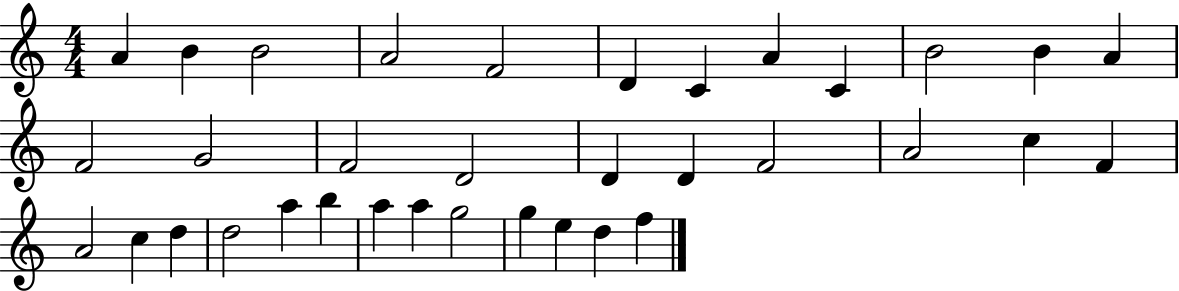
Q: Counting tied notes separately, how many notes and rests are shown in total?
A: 35